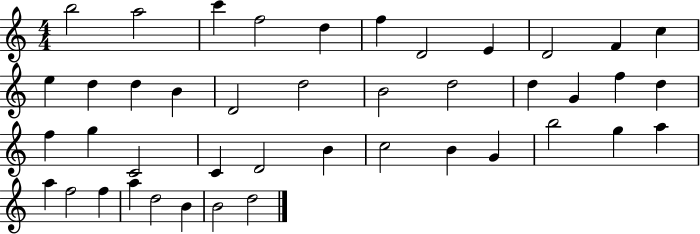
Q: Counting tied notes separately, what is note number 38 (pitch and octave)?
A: F5